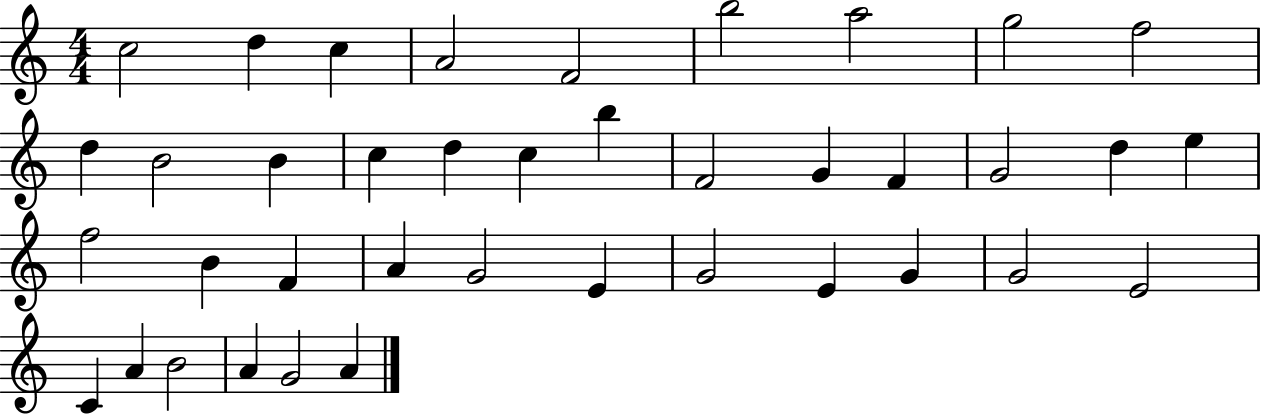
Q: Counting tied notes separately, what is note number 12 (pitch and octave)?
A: B4